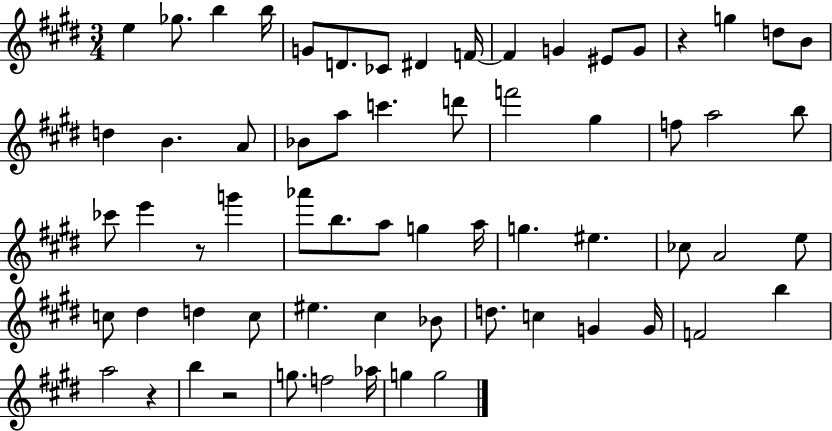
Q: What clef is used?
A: treble